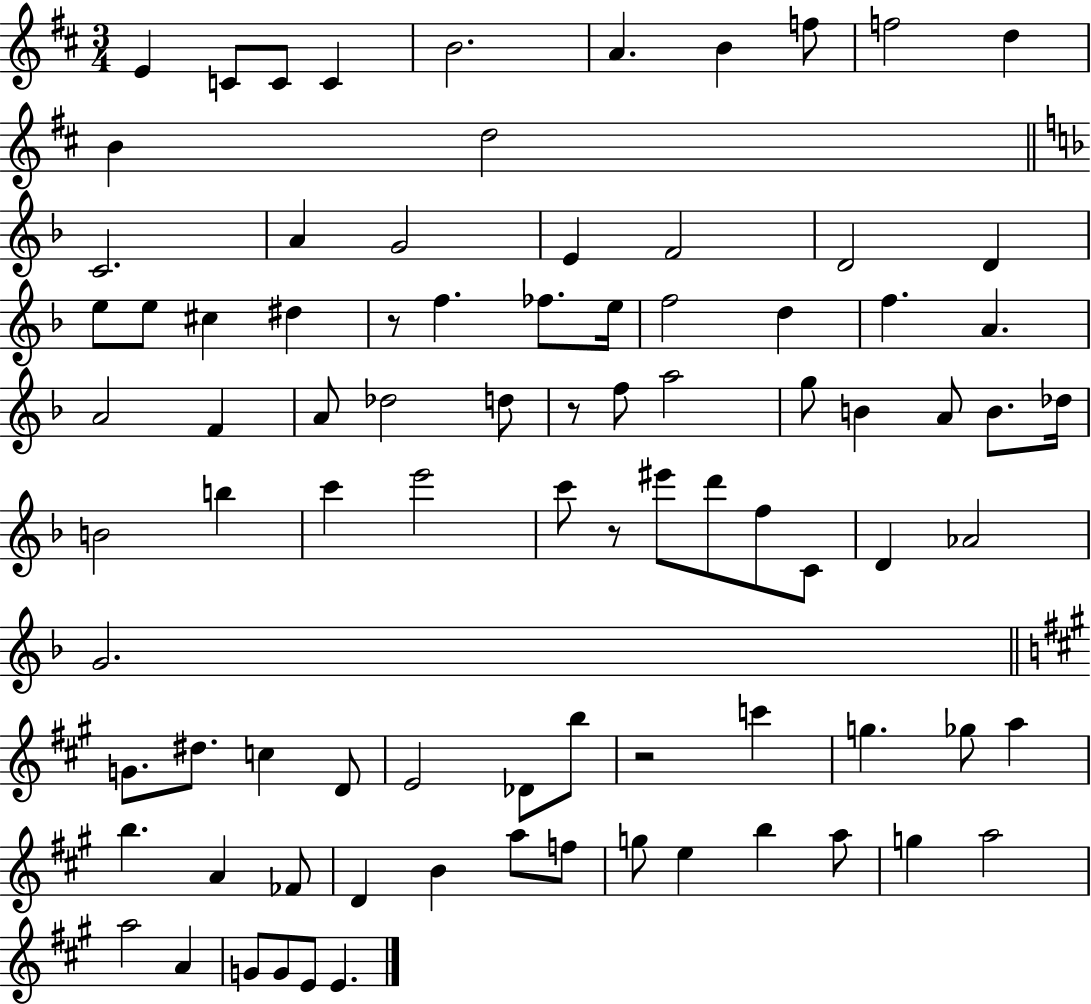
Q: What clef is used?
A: treble